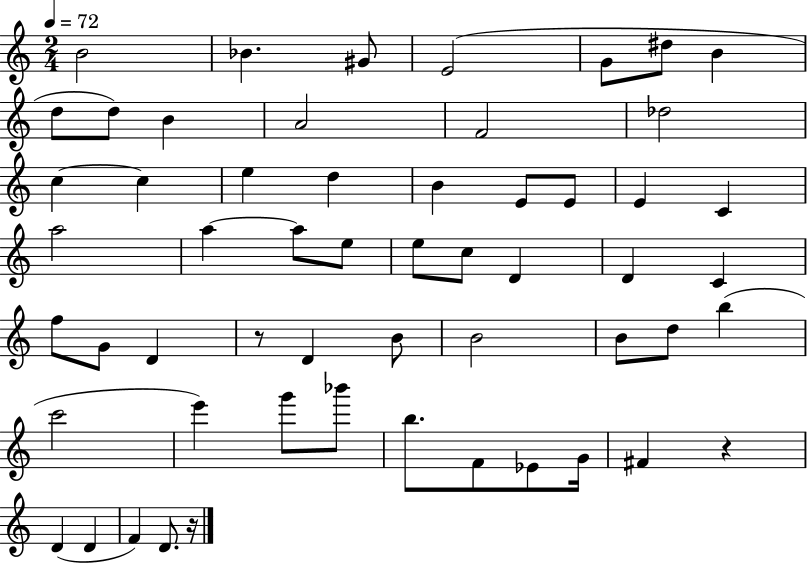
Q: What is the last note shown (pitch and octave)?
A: D4